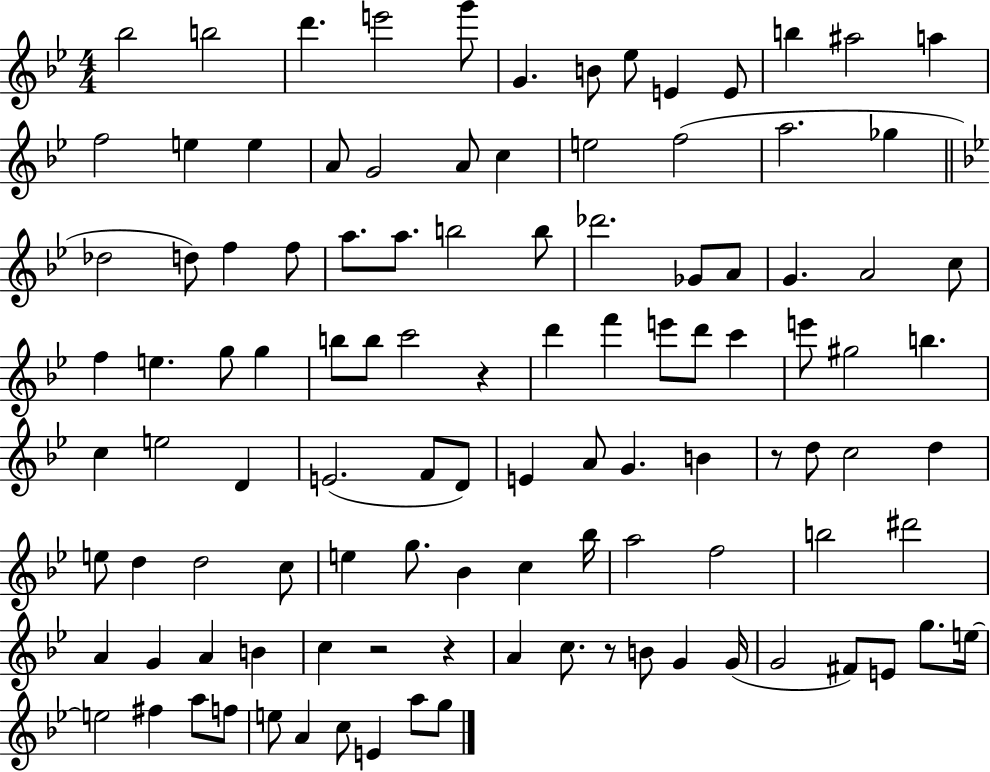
Bb5/h B5/h D6/q. E6/h G6/e G4/q. B4/e Eb5/e E4/q E4/e B5/q A#5/h A5/q F5/h E5/q E5/q A4/e G4/h A4/e C5/q E5/h F5/h A5/h. Gb5/q Db5/h D5/e F5/q F5/e A5/e. A5/e. B5/h B5/e Db6/h. Gb4/e A4/e G4/q. A4/h C5/e F5/q E5/q. G5/e G5/q B5/e B5/e C6/h R/q D6/q F6/q E6/e D6/e C6/q E6/e G#5/h B5/q. C5/q E5/h D4/q E4/h. F4/e D4/e E4/q A4/e G4/q. B4/q R/e D5/e C5/h D5/q E5/e D5/q D5/h C5/e E5/q G5/e. Bb4/q C5/q Bb5/s A5/h F5/h B5/h D#6/h A4/q G4/q A4/q B4/q C5/q R/h R/q A4/q C5/e. R/e B4/e G4/q G4/s G4/h F#4/e E4/e G5/e. E5/s E5/h F#5/q A5/e F5/e E5/e A4/q C5/e E4/q A5/e G5/e